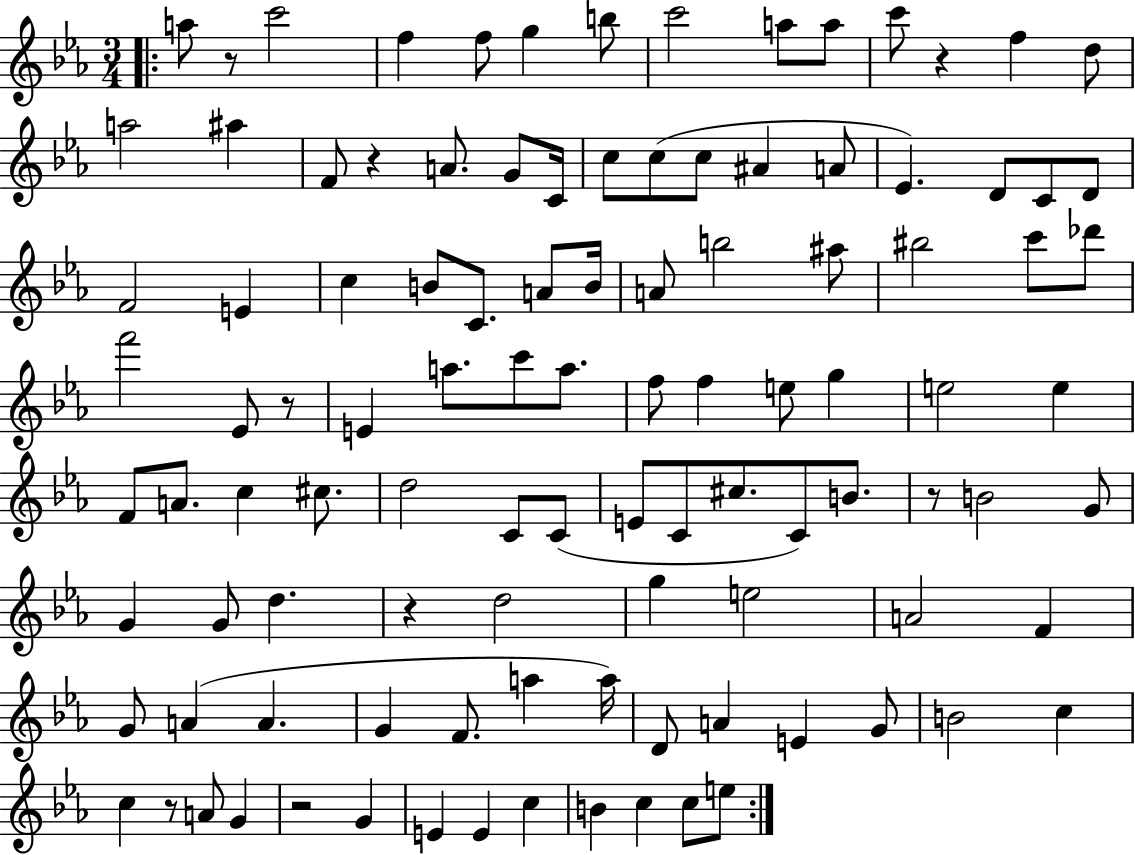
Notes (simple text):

A5/e R/e C6/h F5/q F5/e G5/q B5/e C6/h A5/e A5/e C6/e R/q F5/q D5/e A5/h A#5/q F4/e R/q A4/e. G4/e C4/s C5/e C5/e C5/e A#4/q A4/e Eb4/q. D4/e C4/e D4/e F4/h E4/q C5/q B4/e C4/e. A4/e B4/s A4/e B5/h A#5/e B#5/h C6/e Db6/e F6/h Eb4/e R/e E4/q A5/e. C6/e A5/e. F5/e F5/q E5/e G5/q E5/h E5/q F4/e A4/e. C5/q C#5/e. D5/h C4/e C4/e E4/e C4/e C#5/e. C4/e B4/e. R/e B4/h G4/e G4/q G4/e D5/q. R/q D5/h G5/q E5/h A4/h F4/q G4/e A4/q A4/q. G4/q F4/e. A5/q A5/s D4/e A4/q E4/q G4/e B4/h C5/q C5/q R/e A4/e G4/q R/h G4/q E4/q E4/q C5/q B4/q C5/q C5/e E5/e